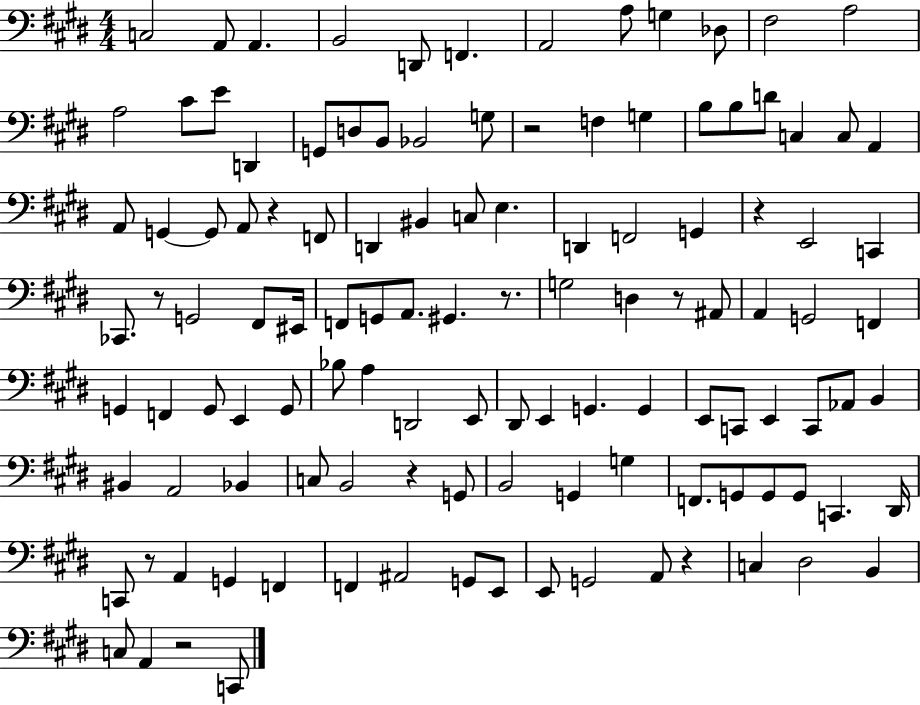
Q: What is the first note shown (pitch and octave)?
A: C3